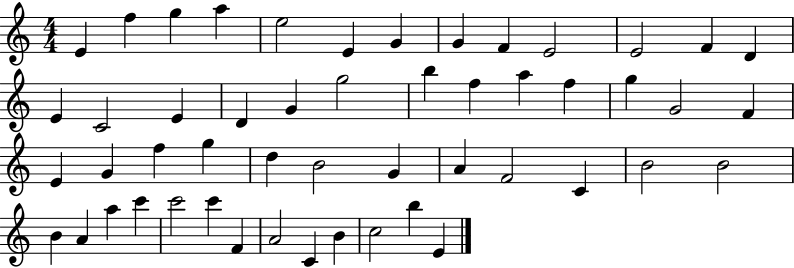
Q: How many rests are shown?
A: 0